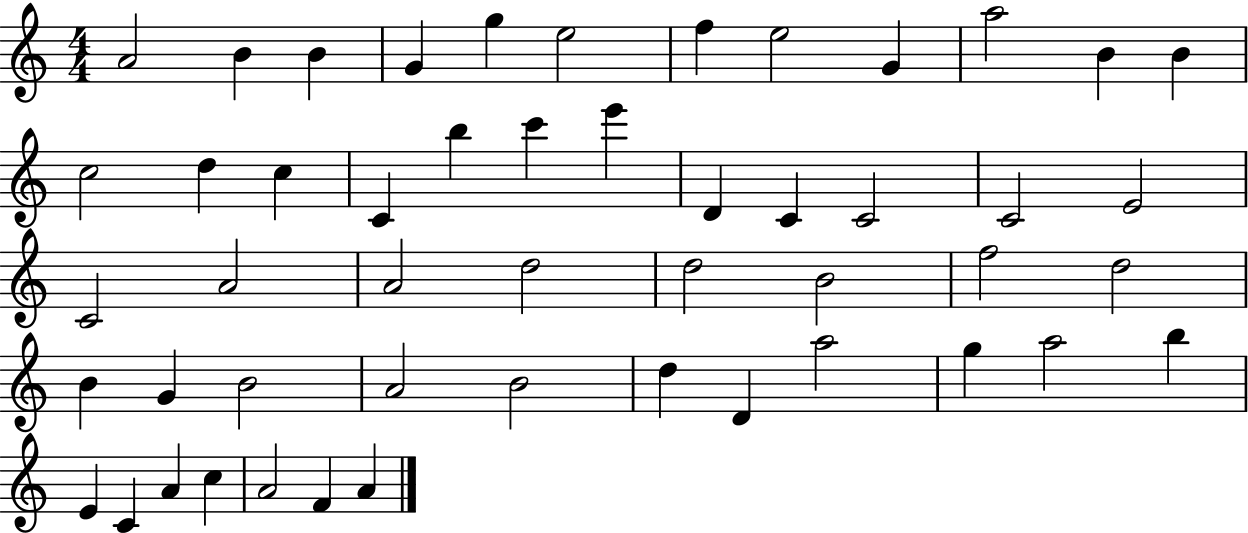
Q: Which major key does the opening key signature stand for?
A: C major